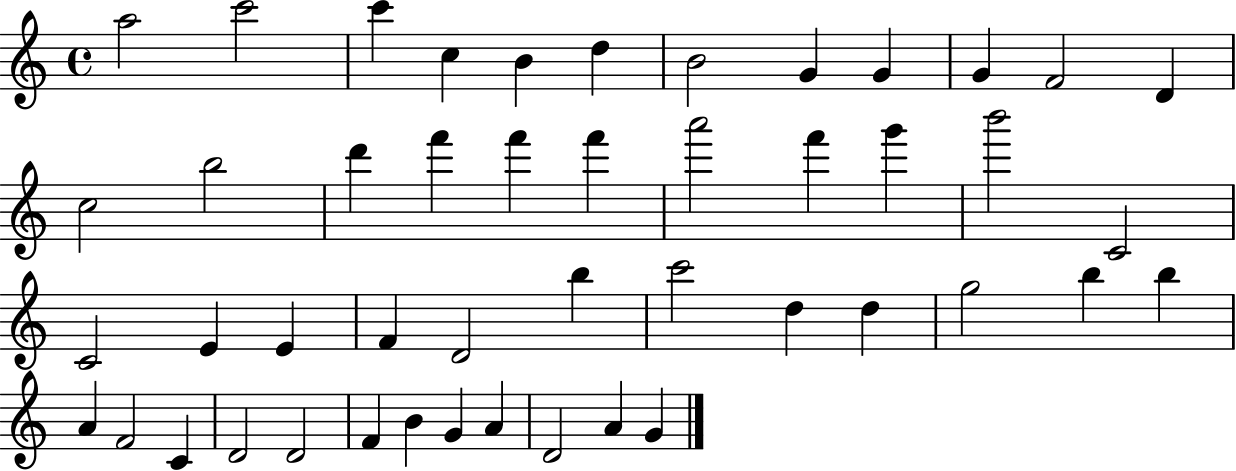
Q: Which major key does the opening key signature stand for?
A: C major